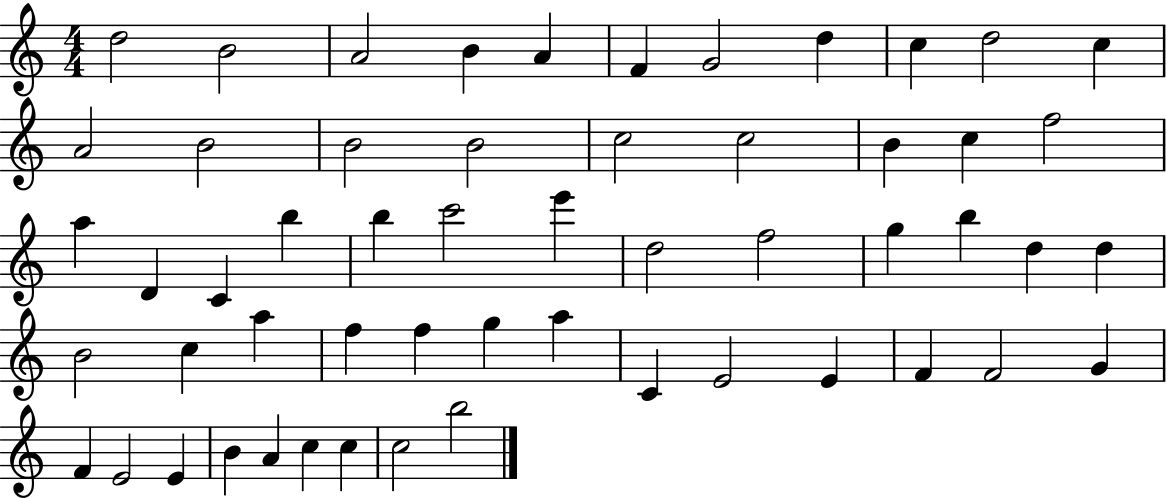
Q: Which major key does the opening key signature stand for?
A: C major